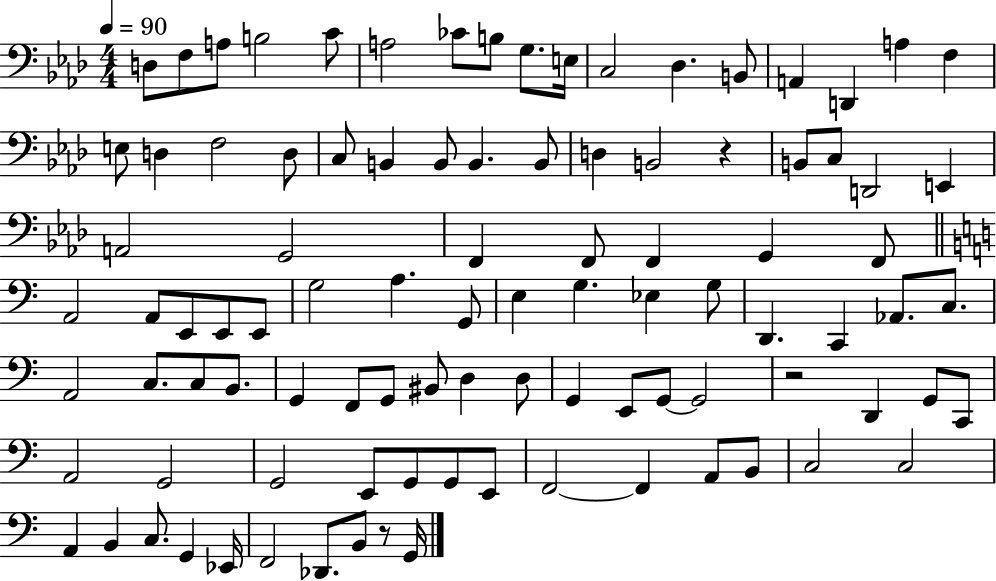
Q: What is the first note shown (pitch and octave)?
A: D3